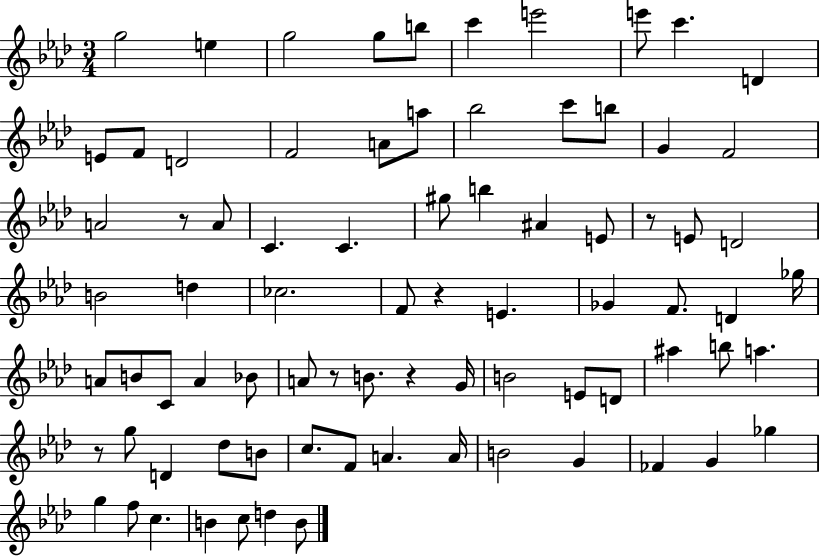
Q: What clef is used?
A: treble